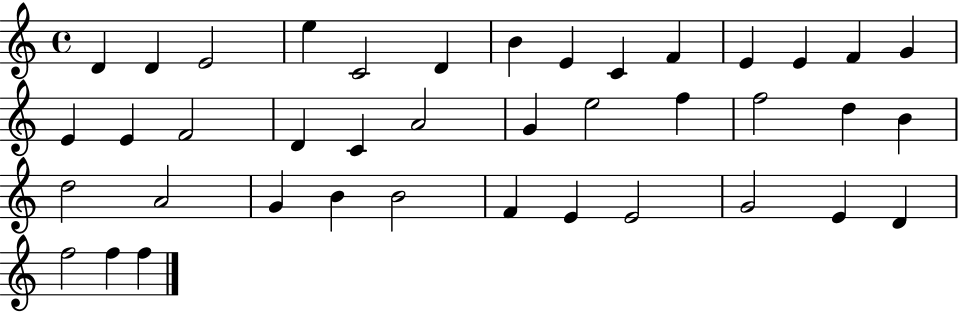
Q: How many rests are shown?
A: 0